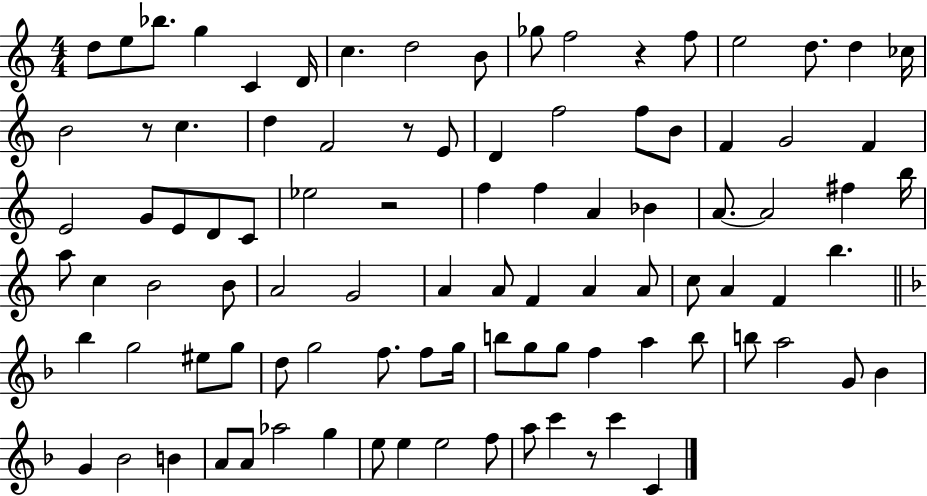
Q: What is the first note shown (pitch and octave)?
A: D5